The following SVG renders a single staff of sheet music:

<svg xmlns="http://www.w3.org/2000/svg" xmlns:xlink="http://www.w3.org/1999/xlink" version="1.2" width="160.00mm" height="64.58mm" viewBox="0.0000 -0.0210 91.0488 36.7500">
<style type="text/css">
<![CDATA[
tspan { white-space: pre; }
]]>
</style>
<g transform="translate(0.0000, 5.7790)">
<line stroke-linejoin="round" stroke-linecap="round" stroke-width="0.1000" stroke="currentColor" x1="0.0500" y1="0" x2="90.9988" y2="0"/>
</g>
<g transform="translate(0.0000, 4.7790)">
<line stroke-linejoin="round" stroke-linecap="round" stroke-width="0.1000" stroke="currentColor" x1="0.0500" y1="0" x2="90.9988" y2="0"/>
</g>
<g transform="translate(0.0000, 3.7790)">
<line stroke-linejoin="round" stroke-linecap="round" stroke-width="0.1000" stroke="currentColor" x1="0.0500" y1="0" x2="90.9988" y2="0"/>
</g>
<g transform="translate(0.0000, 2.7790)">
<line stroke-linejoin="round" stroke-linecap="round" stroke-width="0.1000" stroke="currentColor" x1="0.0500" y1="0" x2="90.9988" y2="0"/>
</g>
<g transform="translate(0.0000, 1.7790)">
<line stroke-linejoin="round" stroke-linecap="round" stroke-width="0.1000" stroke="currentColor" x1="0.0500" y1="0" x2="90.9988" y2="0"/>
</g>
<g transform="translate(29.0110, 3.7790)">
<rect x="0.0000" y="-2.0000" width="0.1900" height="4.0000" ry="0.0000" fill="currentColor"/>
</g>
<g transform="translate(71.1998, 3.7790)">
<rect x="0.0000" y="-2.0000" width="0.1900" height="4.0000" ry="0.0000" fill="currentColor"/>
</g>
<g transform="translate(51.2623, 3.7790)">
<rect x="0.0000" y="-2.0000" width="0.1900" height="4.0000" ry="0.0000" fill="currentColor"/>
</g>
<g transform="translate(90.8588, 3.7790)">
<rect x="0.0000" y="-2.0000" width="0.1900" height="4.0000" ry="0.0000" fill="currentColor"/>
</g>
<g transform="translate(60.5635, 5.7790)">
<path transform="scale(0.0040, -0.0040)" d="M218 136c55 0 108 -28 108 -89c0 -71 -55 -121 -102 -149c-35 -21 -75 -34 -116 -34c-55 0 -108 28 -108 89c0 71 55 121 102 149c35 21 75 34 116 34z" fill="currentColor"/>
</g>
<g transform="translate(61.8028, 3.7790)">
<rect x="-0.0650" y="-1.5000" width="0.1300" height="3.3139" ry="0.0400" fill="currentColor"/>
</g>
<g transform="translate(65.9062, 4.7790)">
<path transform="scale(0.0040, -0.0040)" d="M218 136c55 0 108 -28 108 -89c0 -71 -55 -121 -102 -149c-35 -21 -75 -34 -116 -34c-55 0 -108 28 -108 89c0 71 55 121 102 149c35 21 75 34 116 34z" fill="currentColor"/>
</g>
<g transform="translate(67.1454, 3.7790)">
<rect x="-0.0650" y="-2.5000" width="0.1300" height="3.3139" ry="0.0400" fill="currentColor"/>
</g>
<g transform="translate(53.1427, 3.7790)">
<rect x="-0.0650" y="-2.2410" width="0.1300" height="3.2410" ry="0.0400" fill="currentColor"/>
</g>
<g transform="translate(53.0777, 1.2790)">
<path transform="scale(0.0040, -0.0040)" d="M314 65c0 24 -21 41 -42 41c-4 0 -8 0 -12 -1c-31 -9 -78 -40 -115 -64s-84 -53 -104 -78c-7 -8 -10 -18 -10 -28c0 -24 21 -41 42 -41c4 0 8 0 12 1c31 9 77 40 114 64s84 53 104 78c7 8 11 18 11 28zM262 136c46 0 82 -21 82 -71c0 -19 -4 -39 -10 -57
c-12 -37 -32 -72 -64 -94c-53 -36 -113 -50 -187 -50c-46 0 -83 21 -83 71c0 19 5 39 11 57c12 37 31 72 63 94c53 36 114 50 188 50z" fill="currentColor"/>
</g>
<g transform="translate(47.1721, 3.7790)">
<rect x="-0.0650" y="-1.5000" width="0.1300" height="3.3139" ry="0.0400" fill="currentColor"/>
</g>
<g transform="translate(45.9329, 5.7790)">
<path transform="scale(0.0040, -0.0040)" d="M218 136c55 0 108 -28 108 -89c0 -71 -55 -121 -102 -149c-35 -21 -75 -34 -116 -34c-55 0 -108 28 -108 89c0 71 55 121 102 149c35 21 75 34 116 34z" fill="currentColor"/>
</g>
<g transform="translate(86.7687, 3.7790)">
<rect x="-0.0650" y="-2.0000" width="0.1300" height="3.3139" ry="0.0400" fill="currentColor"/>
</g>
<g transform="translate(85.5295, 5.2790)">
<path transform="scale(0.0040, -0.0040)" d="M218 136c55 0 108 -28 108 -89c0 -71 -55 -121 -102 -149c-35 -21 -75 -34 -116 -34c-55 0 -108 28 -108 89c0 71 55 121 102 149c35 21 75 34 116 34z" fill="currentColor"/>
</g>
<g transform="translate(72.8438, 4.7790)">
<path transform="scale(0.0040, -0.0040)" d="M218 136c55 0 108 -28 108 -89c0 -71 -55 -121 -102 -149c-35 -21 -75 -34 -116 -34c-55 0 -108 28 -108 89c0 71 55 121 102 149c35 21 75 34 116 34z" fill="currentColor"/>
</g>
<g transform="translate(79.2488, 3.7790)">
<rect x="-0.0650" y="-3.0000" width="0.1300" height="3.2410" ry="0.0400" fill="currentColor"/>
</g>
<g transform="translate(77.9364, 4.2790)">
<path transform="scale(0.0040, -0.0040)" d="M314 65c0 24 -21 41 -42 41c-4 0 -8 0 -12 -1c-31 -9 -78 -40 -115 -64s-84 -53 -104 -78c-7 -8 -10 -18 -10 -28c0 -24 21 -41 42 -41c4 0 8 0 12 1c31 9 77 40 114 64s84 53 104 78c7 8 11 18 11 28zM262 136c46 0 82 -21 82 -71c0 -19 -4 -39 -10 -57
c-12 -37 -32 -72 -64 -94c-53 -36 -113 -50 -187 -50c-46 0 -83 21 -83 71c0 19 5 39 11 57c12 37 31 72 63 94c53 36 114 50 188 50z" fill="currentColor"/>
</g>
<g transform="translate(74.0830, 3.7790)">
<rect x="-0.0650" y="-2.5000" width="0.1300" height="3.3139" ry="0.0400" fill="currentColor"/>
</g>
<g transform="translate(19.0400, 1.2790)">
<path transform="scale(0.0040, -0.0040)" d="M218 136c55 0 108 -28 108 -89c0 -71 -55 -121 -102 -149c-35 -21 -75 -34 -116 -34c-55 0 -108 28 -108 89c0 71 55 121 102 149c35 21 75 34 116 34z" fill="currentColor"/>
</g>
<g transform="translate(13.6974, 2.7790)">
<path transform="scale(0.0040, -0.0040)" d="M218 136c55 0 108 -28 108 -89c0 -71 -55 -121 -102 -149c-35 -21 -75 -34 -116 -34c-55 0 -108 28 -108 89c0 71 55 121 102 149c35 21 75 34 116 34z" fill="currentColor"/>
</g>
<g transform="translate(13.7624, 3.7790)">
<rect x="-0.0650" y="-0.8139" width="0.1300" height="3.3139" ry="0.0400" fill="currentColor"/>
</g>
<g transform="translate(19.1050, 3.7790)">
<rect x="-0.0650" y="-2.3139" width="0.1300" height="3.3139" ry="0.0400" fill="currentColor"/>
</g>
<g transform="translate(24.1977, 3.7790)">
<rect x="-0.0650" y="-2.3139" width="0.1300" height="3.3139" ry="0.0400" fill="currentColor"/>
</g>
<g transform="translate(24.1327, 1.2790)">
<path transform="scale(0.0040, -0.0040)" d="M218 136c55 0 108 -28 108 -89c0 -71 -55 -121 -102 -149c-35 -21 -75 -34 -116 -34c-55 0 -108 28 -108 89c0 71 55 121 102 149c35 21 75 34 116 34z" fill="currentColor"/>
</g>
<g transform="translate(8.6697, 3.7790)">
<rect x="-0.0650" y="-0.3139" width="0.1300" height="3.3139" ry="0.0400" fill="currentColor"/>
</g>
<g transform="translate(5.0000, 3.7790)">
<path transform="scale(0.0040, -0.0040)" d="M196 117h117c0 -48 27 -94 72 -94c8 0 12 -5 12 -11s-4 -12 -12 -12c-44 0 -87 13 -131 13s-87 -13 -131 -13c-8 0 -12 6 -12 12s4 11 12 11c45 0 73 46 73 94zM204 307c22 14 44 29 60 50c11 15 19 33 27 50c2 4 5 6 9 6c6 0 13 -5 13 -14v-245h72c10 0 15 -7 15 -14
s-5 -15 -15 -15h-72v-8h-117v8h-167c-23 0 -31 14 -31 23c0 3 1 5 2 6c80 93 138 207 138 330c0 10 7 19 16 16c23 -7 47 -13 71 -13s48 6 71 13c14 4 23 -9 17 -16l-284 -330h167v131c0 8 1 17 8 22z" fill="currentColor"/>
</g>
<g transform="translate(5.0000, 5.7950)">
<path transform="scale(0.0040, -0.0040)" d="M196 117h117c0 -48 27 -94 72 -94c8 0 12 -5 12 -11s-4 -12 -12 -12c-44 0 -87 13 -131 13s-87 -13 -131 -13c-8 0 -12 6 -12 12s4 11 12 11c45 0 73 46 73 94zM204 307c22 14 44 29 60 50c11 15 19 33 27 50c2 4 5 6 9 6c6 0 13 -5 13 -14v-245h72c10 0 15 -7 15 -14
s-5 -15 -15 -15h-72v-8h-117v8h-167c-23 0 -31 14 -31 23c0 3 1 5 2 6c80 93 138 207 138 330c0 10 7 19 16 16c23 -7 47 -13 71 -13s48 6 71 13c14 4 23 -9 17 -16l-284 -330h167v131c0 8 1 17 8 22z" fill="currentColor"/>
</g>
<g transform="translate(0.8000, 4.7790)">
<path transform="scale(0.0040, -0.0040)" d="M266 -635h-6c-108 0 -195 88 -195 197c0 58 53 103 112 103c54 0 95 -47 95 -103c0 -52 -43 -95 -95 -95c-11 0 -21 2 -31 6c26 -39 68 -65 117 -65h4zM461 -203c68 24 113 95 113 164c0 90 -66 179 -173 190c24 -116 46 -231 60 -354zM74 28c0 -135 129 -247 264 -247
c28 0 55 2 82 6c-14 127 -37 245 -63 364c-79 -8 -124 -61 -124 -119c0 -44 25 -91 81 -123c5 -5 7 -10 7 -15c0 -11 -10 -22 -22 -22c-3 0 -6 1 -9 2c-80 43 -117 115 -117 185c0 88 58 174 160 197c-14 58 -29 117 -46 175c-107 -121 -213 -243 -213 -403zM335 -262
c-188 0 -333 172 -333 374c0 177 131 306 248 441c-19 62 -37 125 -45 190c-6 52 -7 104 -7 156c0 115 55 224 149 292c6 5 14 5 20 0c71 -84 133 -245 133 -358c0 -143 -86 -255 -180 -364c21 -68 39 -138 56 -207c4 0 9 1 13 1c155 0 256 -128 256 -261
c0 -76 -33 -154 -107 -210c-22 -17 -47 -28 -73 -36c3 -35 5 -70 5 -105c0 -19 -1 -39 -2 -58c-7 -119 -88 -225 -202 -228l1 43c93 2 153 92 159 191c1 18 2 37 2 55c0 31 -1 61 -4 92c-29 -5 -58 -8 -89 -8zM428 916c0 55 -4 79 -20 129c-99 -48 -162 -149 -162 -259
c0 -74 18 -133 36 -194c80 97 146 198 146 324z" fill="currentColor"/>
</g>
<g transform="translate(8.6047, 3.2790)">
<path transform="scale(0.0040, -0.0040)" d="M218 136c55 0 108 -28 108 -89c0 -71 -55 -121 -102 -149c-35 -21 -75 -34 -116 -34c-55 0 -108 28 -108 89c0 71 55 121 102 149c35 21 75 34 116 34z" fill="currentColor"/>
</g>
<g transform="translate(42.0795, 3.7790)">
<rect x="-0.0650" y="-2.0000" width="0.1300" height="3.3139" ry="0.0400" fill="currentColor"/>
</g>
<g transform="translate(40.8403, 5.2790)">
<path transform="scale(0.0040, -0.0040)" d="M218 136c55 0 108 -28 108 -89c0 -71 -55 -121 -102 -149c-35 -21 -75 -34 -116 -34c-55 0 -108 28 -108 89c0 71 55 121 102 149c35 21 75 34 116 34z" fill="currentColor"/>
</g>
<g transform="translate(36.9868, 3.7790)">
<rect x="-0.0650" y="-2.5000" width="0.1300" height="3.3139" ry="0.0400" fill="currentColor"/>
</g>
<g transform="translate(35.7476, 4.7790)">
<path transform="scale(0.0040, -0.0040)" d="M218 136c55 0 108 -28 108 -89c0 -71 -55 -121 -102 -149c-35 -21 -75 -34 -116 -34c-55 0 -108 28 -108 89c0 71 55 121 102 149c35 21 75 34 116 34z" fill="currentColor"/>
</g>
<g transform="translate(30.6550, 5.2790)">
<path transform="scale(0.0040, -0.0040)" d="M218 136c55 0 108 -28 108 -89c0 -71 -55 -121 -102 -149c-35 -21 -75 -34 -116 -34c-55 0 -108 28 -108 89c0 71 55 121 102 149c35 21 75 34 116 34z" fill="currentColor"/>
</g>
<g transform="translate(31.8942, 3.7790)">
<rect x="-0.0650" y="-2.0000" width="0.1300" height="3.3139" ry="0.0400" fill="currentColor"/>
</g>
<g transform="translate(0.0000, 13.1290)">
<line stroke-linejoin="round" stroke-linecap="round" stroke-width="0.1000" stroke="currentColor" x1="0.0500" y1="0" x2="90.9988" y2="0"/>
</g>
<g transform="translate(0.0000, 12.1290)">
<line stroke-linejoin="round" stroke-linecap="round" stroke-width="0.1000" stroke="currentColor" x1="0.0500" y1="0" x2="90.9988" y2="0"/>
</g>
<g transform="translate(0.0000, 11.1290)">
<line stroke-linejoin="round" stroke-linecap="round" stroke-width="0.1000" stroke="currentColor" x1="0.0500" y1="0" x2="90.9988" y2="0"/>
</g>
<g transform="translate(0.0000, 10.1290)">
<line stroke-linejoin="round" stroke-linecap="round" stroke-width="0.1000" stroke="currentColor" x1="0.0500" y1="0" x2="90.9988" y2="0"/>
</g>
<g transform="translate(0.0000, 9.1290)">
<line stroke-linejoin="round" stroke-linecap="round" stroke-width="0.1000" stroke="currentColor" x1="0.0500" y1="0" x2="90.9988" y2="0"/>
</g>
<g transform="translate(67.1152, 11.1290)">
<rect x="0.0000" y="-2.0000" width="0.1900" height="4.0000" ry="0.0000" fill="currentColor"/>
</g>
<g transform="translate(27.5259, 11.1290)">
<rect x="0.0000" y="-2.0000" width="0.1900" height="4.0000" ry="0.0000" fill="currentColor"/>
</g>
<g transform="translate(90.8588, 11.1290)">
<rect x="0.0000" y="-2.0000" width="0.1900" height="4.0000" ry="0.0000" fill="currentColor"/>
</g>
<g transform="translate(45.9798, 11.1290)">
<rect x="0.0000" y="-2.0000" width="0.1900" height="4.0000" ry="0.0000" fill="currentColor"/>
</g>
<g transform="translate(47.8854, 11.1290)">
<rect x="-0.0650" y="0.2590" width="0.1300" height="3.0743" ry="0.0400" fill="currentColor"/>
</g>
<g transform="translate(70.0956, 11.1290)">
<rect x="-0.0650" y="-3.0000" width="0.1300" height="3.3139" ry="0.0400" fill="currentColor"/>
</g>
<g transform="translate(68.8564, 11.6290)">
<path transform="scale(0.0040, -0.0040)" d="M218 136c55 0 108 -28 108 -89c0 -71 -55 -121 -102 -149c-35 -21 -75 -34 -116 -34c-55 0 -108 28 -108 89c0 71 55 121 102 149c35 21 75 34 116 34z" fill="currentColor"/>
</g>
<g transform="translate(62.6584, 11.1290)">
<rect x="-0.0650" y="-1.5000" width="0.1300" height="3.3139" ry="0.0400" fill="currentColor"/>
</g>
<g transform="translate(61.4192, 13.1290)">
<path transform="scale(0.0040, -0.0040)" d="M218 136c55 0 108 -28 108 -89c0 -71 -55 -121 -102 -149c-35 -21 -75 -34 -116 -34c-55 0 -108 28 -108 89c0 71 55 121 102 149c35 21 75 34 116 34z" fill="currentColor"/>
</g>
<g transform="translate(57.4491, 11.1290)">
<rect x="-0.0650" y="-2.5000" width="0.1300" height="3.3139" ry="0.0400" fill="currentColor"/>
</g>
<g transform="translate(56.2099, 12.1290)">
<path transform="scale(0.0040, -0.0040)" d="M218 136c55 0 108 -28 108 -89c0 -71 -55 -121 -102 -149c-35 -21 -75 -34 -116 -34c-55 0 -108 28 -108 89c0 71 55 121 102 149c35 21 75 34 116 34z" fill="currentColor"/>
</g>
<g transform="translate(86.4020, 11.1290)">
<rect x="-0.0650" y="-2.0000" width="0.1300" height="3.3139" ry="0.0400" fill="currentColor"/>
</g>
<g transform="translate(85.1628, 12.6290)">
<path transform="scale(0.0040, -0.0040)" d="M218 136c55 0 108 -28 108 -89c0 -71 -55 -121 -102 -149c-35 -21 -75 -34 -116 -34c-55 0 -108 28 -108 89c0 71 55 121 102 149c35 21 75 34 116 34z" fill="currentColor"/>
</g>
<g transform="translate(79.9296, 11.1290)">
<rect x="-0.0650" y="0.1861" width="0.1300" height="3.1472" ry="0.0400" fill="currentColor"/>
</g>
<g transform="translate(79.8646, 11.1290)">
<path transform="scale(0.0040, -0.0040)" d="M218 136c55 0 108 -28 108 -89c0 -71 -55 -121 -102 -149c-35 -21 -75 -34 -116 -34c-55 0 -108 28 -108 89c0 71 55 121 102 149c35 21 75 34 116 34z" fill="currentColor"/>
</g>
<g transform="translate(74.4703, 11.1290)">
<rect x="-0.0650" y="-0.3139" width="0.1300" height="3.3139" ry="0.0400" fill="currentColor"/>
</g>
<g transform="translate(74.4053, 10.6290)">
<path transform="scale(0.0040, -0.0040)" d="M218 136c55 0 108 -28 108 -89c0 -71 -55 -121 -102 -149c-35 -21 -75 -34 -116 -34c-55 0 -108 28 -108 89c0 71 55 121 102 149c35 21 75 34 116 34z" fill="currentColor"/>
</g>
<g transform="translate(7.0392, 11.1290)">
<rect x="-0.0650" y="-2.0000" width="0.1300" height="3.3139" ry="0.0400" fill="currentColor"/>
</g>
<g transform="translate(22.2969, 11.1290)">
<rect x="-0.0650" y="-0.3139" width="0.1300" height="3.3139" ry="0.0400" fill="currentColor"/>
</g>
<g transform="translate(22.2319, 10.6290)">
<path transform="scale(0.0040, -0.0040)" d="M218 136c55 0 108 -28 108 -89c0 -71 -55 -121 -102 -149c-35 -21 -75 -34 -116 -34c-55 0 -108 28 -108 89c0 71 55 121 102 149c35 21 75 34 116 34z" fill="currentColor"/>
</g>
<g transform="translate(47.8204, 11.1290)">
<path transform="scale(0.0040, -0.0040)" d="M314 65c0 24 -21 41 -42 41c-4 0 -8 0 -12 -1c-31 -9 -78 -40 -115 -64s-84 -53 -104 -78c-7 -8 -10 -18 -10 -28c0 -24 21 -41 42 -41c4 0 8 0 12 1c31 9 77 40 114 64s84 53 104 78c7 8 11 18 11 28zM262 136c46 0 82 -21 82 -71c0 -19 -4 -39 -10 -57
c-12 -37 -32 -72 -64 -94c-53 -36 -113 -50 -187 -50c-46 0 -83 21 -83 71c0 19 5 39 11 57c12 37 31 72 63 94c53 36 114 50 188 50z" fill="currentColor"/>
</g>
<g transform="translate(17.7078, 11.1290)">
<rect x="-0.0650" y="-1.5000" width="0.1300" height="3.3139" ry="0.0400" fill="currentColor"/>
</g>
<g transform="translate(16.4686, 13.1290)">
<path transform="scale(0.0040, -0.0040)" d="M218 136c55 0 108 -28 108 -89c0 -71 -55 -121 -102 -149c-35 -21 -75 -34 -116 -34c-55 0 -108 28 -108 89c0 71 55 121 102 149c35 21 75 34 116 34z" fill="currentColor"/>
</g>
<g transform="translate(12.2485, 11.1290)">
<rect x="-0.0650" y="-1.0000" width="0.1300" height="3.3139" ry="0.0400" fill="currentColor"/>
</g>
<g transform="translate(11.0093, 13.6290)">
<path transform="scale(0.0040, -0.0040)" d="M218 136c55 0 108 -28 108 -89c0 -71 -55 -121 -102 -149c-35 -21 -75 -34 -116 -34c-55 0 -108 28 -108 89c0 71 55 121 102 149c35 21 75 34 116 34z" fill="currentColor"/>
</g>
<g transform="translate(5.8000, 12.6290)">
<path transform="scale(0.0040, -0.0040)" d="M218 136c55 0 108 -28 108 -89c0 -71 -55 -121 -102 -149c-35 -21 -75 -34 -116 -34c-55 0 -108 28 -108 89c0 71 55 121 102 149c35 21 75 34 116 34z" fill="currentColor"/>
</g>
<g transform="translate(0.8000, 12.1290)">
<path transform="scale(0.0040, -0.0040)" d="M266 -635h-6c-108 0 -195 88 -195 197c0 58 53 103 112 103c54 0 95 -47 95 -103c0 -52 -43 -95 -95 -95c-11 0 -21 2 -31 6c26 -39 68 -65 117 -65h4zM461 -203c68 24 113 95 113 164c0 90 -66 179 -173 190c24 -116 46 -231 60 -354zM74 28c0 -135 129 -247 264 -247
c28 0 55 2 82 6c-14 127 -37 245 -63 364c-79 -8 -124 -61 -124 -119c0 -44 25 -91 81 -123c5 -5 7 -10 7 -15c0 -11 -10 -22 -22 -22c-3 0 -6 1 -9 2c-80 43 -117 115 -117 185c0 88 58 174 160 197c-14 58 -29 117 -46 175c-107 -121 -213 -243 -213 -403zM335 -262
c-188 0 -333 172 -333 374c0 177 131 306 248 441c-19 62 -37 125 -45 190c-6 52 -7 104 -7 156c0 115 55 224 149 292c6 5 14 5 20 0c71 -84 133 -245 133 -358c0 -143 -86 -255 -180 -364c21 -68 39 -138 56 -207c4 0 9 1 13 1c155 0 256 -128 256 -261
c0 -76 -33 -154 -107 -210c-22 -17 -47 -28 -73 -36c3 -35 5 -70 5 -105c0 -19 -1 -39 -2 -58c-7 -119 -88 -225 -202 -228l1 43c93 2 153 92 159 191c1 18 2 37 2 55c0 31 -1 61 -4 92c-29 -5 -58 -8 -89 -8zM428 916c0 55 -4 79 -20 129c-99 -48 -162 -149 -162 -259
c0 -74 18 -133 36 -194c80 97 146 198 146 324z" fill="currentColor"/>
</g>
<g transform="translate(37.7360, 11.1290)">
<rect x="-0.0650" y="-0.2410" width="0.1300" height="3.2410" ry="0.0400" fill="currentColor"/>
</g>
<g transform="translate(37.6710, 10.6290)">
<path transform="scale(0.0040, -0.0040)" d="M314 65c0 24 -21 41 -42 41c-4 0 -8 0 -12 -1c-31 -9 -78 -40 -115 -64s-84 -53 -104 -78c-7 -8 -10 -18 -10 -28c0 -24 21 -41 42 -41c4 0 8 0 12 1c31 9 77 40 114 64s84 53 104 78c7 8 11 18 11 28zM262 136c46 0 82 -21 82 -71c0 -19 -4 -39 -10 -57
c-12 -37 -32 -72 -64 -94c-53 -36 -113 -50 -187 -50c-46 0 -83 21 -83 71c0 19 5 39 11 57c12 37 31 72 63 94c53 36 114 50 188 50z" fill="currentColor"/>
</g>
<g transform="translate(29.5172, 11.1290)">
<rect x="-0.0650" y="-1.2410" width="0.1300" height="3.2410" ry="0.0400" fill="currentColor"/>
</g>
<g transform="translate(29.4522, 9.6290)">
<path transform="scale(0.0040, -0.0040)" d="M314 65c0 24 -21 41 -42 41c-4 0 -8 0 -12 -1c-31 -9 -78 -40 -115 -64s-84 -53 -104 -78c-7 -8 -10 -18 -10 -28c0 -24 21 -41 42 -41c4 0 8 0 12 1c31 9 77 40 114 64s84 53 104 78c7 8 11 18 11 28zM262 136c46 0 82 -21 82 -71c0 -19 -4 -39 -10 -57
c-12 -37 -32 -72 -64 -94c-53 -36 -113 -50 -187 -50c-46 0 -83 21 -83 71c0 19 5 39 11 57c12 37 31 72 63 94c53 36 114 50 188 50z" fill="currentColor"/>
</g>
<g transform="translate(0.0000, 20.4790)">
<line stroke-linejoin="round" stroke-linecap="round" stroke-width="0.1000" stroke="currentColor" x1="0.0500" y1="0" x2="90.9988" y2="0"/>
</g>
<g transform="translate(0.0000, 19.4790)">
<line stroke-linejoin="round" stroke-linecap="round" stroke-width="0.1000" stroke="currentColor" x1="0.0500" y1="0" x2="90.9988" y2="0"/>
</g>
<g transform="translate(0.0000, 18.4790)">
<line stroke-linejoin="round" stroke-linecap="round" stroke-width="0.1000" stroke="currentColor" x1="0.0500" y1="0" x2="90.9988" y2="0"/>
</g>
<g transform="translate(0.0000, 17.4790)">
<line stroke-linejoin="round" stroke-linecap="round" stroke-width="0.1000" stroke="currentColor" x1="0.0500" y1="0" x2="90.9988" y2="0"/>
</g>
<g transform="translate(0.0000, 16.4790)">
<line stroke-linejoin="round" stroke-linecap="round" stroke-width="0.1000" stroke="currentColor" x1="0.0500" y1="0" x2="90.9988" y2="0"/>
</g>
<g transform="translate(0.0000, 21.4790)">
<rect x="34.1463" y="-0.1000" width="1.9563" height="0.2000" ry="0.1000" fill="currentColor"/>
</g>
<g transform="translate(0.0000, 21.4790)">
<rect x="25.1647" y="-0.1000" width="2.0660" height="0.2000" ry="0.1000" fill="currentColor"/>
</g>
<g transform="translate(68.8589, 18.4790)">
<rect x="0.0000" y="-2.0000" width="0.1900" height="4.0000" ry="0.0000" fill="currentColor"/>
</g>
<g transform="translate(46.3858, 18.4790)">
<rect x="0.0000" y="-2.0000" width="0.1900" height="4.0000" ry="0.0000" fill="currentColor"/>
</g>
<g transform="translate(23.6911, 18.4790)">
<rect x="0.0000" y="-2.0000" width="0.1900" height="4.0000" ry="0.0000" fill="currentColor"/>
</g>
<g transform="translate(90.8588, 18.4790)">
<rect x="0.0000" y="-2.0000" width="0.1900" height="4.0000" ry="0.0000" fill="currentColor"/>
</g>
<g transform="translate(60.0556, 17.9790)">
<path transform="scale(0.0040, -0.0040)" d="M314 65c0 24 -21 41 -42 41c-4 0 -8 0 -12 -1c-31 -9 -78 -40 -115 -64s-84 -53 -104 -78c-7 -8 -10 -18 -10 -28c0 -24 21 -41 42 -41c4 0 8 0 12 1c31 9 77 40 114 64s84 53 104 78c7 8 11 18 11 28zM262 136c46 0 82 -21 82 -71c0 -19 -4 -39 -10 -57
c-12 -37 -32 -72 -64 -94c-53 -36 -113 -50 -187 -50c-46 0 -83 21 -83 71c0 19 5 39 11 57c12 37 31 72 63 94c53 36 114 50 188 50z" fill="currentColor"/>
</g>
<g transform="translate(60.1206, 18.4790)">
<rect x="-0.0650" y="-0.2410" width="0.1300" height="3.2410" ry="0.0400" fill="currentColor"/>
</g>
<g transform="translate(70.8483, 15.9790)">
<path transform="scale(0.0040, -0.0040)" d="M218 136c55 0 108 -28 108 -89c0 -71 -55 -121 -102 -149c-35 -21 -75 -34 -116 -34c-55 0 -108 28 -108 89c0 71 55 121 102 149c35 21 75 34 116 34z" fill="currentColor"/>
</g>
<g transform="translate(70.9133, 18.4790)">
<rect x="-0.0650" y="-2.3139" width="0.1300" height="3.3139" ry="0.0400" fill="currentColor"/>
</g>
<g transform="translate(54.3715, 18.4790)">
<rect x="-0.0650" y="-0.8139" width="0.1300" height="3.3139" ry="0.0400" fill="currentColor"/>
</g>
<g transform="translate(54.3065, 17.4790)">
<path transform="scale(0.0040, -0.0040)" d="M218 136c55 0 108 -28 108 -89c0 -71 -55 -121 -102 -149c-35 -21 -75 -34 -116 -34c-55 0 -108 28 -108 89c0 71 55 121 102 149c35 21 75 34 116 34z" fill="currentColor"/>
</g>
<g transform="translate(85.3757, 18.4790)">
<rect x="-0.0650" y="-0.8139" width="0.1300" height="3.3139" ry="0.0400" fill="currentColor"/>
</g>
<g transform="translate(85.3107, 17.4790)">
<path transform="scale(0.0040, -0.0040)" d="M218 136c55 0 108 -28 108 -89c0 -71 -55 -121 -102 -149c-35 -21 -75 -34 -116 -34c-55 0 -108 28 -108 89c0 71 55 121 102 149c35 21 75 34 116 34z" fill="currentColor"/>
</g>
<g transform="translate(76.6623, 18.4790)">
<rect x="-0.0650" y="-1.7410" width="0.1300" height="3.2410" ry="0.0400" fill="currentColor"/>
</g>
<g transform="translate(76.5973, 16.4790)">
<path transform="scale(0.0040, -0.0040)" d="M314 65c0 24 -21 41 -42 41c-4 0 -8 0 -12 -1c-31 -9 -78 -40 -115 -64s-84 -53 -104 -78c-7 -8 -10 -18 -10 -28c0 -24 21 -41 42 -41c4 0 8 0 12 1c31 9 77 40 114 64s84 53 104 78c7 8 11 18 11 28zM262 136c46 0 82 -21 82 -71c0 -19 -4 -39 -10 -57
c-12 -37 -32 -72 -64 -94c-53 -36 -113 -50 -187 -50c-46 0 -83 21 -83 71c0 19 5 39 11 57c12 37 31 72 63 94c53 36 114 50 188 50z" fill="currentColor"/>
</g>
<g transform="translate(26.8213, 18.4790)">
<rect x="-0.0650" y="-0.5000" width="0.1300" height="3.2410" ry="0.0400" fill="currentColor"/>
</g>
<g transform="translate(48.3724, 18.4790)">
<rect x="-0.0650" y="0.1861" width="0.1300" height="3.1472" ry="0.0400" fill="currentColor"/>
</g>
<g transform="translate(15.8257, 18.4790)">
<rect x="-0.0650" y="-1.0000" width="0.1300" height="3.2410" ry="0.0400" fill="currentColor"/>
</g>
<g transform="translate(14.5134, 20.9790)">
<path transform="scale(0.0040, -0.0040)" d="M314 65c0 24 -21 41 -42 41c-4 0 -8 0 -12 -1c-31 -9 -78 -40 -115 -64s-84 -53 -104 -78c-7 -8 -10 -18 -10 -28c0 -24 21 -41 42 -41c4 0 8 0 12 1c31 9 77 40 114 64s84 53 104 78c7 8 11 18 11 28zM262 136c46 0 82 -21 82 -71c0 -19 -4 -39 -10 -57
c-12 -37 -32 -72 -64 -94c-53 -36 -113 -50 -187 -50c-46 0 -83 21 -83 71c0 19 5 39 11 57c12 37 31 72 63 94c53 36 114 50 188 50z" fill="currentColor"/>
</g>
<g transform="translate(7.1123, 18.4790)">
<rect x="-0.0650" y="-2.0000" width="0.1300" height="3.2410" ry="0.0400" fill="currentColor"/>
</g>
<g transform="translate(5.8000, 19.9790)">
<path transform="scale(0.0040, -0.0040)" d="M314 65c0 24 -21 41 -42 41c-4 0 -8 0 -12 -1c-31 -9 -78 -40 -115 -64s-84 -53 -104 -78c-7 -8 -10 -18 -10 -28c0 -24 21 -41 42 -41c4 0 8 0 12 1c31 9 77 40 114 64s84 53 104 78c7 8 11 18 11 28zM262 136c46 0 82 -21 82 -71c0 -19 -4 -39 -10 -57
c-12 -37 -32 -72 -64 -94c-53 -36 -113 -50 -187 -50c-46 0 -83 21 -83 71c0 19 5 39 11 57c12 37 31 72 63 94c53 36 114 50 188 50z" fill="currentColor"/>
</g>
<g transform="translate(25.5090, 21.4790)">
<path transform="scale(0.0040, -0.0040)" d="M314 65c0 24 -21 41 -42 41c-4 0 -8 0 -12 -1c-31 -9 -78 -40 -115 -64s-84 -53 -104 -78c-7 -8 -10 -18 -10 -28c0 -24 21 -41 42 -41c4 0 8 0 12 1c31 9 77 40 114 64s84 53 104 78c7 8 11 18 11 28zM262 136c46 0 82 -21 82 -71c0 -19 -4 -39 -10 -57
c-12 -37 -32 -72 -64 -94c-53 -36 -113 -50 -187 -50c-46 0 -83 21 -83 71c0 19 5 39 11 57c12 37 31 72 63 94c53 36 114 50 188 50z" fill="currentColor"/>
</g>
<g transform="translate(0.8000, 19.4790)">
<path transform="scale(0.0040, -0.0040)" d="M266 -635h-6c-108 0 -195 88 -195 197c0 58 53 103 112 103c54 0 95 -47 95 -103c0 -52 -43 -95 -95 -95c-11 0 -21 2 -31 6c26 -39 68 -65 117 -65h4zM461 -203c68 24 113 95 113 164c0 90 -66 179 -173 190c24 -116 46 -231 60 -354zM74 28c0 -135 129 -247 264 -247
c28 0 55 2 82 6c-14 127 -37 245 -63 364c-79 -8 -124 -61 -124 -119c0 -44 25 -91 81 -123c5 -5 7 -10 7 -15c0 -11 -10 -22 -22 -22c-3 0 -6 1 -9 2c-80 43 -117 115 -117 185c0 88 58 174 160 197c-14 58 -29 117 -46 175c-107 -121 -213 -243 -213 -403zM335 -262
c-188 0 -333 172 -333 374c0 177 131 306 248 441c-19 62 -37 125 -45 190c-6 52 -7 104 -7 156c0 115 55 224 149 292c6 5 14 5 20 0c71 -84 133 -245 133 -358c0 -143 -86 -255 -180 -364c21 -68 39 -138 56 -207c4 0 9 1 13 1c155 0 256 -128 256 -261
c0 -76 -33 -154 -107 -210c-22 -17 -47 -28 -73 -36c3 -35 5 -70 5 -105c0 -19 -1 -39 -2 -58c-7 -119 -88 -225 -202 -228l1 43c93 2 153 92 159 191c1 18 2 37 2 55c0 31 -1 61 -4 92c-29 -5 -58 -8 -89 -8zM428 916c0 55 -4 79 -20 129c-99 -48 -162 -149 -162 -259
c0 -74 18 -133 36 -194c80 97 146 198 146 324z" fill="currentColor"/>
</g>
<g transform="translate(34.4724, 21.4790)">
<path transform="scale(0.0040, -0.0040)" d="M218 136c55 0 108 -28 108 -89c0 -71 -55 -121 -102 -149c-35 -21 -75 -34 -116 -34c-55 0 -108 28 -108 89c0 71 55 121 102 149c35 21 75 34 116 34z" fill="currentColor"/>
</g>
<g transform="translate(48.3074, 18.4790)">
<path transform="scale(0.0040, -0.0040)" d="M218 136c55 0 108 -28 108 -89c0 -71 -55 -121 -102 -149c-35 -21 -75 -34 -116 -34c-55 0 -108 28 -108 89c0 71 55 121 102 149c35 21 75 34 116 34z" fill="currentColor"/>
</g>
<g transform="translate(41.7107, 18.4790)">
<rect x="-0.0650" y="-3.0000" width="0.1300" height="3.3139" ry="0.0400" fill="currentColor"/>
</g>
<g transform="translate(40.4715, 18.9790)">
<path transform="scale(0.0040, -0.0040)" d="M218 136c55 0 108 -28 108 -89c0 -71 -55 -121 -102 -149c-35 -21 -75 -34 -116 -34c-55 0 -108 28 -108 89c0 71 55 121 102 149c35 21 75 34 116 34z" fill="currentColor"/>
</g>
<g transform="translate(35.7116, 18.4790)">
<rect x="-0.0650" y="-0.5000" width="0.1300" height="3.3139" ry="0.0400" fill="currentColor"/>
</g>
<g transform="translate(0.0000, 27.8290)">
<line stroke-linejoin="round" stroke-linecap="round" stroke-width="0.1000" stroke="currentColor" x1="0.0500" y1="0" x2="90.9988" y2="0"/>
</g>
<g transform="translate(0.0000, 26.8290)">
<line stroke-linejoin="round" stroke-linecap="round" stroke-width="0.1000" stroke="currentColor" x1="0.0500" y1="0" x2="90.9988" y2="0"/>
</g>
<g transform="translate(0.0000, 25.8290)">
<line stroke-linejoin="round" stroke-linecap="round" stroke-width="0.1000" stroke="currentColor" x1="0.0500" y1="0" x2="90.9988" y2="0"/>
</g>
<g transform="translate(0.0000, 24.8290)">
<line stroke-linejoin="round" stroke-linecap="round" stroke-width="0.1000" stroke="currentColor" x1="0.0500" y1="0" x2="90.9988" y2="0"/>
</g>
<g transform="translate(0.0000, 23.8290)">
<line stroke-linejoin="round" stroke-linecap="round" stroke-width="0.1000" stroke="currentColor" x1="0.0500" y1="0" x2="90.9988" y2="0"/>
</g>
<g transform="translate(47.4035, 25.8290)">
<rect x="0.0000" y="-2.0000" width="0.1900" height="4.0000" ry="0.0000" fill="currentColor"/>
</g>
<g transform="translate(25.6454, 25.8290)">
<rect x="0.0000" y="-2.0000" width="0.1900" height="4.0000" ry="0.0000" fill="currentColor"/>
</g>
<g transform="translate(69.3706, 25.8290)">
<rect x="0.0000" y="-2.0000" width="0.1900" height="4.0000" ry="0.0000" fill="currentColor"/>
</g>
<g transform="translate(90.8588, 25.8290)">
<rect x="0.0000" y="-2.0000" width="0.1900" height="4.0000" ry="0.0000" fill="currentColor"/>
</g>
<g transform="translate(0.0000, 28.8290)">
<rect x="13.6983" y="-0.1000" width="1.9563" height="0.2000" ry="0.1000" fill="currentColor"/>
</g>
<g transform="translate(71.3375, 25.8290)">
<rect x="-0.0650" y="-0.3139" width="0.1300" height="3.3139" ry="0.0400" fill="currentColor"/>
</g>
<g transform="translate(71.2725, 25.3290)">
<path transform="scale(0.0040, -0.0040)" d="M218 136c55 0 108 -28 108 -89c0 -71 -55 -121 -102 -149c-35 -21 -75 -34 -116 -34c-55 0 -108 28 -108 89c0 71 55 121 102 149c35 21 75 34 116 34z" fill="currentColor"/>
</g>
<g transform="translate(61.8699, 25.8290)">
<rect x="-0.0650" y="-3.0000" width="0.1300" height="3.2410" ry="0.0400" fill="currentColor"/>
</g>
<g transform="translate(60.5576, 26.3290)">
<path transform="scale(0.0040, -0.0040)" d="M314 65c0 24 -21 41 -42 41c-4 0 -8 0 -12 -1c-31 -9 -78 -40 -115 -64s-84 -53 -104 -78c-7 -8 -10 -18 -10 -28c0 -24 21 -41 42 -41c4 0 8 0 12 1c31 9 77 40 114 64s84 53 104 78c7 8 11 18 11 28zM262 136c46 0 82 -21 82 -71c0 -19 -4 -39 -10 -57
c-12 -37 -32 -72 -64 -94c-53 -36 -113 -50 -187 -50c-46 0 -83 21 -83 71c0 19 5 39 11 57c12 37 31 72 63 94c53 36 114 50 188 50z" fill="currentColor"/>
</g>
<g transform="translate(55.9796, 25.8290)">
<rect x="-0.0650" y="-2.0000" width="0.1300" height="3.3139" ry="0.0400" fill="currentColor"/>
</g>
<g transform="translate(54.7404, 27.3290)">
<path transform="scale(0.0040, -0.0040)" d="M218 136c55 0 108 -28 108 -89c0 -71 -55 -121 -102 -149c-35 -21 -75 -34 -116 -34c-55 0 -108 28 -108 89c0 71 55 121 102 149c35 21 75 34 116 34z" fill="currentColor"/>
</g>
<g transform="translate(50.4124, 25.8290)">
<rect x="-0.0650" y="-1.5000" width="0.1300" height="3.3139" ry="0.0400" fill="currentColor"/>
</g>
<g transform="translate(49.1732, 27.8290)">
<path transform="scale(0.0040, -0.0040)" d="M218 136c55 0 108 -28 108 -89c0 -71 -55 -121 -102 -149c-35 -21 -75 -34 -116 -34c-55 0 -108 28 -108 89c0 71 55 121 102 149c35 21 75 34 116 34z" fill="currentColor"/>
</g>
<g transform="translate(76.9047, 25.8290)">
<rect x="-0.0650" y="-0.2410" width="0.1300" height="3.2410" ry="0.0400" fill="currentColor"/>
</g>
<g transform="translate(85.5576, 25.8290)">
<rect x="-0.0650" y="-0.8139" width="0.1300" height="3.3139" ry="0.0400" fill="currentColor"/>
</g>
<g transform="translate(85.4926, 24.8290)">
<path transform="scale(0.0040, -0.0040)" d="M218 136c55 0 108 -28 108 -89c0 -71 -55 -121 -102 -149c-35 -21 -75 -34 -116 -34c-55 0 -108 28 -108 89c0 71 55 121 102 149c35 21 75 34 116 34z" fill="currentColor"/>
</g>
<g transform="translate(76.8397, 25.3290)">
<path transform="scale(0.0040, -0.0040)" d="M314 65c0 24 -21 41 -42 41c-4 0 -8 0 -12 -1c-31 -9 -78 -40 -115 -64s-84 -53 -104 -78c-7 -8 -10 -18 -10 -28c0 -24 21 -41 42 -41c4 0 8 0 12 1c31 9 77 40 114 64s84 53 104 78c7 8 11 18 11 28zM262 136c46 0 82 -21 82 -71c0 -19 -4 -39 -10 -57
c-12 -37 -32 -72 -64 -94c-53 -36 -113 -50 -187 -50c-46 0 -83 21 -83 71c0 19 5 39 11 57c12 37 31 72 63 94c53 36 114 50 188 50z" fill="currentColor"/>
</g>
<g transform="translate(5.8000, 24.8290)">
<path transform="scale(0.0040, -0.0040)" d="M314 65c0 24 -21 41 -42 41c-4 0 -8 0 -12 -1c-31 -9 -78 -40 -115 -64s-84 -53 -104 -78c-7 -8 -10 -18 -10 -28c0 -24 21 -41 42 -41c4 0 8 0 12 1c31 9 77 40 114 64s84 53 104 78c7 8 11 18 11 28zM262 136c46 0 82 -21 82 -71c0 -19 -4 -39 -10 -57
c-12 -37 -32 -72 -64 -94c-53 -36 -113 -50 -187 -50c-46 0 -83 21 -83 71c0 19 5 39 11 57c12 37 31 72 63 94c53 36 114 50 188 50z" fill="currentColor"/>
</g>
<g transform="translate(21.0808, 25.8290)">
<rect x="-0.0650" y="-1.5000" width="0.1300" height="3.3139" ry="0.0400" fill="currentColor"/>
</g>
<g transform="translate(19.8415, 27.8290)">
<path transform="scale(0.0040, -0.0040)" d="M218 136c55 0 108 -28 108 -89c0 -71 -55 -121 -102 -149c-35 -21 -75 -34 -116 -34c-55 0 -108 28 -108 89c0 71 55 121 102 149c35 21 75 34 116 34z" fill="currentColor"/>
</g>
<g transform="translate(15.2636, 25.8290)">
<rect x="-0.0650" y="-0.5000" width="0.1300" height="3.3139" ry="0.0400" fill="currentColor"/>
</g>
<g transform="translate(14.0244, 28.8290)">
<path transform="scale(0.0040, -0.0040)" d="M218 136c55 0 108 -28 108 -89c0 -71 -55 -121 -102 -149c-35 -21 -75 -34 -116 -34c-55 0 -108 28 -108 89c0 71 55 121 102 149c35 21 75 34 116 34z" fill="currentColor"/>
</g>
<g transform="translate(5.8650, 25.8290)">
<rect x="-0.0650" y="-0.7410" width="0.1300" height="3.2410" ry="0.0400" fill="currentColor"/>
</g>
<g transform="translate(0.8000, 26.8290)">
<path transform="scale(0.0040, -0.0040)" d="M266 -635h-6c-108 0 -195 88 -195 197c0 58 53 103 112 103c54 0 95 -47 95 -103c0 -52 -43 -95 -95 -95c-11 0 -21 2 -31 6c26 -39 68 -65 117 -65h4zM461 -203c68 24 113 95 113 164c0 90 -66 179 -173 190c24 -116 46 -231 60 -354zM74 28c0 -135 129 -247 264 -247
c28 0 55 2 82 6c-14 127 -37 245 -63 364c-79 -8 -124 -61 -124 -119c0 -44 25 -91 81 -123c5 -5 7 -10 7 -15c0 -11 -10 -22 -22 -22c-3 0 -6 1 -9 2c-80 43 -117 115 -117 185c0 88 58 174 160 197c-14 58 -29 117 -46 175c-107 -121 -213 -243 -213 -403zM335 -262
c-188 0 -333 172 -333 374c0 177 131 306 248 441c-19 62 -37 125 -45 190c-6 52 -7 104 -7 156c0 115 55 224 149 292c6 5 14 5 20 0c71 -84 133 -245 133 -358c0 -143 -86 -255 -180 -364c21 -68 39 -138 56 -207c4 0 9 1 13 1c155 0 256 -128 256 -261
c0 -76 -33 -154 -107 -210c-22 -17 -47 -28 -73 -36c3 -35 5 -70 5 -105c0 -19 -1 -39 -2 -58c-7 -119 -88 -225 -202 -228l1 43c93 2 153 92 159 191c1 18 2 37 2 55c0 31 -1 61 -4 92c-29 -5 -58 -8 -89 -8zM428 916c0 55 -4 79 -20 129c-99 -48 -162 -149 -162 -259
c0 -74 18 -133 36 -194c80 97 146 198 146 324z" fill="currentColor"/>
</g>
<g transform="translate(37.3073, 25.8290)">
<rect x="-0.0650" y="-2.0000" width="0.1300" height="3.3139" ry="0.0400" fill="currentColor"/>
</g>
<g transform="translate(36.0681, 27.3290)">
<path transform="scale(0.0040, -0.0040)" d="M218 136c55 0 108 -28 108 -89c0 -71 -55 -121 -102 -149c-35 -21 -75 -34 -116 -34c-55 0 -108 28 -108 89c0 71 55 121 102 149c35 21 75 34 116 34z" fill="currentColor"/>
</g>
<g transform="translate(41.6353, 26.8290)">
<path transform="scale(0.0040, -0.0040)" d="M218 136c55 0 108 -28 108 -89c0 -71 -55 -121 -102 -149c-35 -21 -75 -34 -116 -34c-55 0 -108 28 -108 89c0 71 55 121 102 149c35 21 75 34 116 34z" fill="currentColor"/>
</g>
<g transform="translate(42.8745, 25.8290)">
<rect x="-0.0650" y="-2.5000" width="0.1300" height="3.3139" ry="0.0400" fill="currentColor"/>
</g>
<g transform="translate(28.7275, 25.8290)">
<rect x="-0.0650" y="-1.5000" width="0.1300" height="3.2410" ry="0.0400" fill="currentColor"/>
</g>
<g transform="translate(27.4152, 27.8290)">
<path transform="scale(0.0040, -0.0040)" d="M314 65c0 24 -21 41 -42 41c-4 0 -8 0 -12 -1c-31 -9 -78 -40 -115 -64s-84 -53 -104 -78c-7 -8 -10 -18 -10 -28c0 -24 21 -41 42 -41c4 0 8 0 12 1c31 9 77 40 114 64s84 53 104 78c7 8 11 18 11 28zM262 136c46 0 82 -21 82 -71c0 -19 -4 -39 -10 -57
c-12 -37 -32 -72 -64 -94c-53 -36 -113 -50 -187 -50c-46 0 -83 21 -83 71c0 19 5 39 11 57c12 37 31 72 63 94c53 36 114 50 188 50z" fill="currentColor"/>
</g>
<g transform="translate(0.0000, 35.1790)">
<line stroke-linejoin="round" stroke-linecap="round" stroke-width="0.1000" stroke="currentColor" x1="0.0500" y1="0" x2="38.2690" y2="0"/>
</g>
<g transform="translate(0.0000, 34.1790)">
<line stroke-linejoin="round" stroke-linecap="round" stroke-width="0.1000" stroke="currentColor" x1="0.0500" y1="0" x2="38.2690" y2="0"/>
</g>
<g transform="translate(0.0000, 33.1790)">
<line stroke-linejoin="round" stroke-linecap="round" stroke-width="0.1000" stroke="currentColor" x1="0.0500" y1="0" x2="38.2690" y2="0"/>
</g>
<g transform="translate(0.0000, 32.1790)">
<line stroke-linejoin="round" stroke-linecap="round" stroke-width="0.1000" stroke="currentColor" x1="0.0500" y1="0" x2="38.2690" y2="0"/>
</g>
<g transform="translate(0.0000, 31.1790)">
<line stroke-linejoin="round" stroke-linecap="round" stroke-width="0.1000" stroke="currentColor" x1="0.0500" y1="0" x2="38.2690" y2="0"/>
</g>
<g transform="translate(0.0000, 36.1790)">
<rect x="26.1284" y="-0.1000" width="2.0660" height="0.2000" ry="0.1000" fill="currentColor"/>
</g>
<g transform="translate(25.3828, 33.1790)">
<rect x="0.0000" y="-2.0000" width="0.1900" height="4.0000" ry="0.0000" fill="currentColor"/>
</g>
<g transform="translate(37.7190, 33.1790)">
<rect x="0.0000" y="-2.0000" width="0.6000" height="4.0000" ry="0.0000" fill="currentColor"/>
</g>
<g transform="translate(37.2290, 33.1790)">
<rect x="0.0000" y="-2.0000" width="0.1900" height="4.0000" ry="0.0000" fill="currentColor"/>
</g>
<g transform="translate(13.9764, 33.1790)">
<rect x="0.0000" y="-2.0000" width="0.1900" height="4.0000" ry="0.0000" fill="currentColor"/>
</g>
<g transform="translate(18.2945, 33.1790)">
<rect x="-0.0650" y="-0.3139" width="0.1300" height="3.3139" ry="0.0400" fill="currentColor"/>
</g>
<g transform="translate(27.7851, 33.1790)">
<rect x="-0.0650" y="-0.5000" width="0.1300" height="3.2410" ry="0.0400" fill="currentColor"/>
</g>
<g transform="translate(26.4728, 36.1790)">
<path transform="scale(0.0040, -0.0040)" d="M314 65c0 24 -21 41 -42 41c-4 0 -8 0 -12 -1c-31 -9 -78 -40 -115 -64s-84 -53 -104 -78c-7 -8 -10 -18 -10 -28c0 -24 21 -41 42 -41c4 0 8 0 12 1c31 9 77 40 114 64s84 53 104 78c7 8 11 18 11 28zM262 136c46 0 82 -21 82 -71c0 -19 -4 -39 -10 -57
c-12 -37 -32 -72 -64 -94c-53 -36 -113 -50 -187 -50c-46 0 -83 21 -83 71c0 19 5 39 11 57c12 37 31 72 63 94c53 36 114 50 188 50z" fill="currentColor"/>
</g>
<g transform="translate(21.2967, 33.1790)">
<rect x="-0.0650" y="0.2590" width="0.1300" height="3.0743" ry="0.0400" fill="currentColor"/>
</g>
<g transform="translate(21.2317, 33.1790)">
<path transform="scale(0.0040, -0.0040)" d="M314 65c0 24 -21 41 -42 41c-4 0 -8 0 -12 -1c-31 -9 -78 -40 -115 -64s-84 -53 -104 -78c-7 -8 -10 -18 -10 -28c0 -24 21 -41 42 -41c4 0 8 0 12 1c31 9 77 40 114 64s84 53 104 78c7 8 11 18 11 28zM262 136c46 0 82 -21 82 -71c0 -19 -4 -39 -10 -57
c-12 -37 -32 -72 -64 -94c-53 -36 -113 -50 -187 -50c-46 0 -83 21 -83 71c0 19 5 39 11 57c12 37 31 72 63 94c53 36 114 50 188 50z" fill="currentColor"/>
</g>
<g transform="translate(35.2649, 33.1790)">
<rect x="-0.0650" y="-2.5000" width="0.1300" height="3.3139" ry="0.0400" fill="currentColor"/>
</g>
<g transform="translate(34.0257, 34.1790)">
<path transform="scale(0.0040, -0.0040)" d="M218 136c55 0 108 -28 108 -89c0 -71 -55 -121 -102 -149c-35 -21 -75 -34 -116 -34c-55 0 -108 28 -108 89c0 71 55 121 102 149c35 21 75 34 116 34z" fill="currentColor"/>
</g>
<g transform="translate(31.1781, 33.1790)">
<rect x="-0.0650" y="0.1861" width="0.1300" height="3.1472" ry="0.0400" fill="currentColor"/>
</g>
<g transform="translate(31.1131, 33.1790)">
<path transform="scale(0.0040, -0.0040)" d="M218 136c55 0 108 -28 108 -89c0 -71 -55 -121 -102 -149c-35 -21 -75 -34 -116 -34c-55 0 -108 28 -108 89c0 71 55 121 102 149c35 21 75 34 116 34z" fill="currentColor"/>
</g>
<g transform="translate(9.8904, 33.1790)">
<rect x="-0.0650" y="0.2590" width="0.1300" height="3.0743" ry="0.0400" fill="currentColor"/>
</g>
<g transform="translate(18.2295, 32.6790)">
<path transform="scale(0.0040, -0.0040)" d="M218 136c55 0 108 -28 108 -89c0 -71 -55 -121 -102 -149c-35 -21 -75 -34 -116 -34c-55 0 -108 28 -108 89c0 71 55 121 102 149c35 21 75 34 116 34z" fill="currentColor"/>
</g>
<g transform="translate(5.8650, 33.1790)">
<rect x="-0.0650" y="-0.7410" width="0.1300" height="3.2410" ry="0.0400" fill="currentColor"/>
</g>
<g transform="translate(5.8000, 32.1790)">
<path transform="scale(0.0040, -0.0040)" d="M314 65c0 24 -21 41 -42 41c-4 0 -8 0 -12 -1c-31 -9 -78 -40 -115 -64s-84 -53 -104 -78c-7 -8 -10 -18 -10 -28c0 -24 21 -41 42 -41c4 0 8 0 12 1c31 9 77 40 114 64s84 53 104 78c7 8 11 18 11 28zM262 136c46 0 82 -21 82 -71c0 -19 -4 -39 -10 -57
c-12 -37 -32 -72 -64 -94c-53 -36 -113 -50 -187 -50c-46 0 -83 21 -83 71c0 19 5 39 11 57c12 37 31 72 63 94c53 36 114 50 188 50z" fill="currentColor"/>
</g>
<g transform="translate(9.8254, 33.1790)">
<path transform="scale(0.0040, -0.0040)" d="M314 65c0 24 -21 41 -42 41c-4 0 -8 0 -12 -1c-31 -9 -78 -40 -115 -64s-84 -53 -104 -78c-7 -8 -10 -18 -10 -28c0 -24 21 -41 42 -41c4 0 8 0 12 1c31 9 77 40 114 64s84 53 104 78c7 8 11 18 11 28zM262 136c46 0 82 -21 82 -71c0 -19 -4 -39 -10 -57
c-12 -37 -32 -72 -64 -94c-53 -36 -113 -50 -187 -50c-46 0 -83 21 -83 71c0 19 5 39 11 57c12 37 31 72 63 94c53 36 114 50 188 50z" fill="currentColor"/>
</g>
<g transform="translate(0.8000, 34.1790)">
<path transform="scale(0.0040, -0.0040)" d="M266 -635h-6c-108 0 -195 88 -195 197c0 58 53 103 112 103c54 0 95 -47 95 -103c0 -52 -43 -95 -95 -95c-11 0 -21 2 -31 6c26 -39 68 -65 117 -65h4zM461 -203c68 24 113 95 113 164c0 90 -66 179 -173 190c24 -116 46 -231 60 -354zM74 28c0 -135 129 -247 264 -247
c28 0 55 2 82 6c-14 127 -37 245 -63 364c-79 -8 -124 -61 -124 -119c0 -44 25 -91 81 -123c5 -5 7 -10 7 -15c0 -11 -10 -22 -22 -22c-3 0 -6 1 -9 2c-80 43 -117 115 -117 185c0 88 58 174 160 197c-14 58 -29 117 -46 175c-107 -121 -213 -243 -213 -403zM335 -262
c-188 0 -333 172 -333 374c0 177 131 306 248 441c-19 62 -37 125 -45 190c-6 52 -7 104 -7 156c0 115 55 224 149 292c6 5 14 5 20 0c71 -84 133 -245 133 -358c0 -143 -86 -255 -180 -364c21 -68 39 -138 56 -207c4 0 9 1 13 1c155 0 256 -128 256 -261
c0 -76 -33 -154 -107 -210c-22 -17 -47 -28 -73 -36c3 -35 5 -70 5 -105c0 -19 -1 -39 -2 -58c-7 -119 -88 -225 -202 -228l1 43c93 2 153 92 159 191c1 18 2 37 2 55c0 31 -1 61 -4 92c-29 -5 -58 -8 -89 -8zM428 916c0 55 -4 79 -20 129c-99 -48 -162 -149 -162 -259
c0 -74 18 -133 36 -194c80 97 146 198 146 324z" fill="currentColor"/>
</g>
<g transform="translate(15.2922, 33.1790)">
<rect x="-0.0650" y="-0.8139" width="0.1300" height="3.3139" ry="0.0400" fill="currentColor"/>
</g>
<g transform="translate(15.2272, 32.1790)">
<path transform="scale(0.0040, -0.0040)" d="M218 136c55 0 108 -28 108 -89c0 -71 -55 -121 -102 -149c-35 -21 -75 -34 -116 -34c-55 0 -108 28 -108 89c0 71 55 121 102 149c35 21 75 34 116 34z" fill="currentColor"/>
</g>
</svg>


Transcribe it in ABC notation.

X:1
T:
M:4/4
L:1/8
K:C
c2 d2 g2 g2 | F2 G2 F2 E2 | g4 E2 G2 | G2 A4 F2 |
F2 D2 E2 c2 | e4 c4 | B4 G2 E2 | A2 c2 B2 F2 |
F4 D4 | C4 C2 A2 | B2 d2 c4 | g2 f4 d2 |
d4 C2 E2 | E4 F2 G2 | E2 F2 A4 | c2 c4 d2 |
d4 B4 | d2 c2 B4 | C4 B2 G2 |]